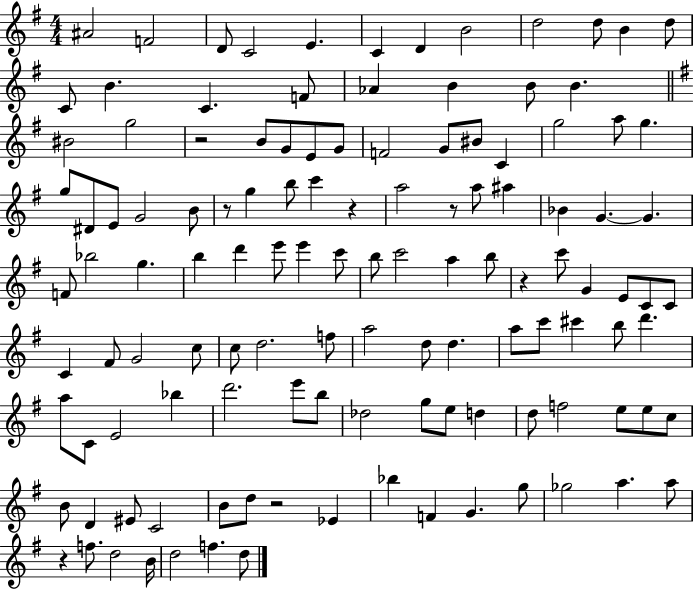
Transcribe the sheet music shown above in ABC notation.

X:1
T:
M:4/4
L:1/8
K:G
^A4 =F4 | D C4 E3 | C2 D2 B4 | d4 d B2 d |
C B3 C3 =F | _A2 B2 B B3 ||
K:G
^B4 g4 | z4 B G E G | =F4 G ^B C2 | g4 a g3 |
g ^D E G4 B | z g2 b c'2 z2 | a4 z a ^a2 | _B2 G3- G3 |
=F _b4 g3 | b2 d'2 e' e'2 c' | b c'4 a2 b | z2 c' G2 E C C |
C2 F G4 c | c d6 =f | a4 d d3 | a c' ^c'2 b d'3 |
a C E4 _b2 | d'6 e' b | _d4 g e =d2 | d =f4 e e c |
B D2 ^E C4 | B d z4 _E2 | _b2 =F2 G3 g | _g4 a3 a |
z2 =f3/2 d4 B/2 | d4 =f3 d |]